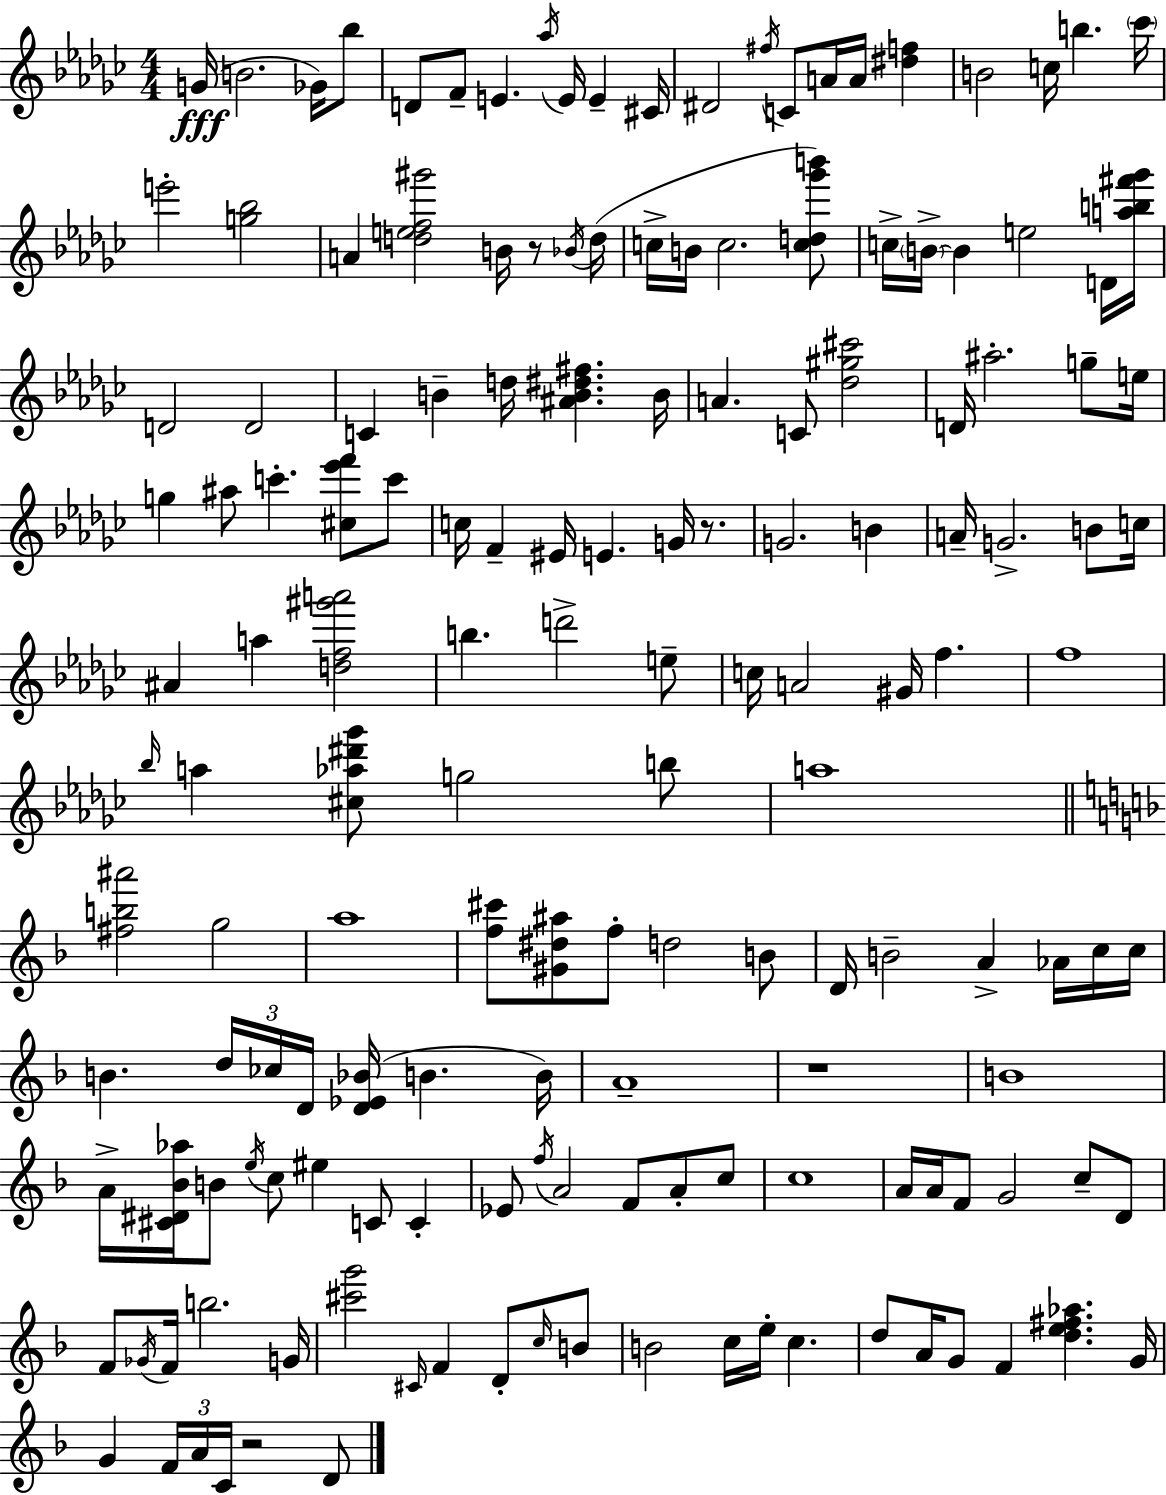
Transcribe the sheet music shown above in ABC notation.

X:1
T:
M:4/4
L:1/8
K:Ebm
(!fff!=G/2 =B6 _G/2) _b | =D !tenuto!F =E3 {/a/2} =E/2 !tenuto!=E2 ^C/2 | ^D4 {/^f/2} =C =A/2 =A/2 [^d=f]2 | =B4 =c/2 =b3 _c'/2 |
.=e'4 [=gb]4 | =A2 [=d=ef^g']4 =B/2 z {/_B/2} (=d/2 | !accent!=c/2 =B/2 =c6 [=c=dg'=b']) | !accent!=c/2 !accent!=B/2- =B2 =e4 =D/2 [=a=b^f'g']/2 |
=D4 =D4 | =C2 !tenuto!=B2 =d/2 [^A=B^d^f]3 =B/2 | =A3 =C [d^g^c']4 | =D/2 .^a6 !tenuto!=g =e/2 |
=g2 ^a .=c'3 [^ce'f'] =c' | =c/2 !tenuto!F2 ^E/2 =E3 =G/2 z3/2 | =G6 =B2 | !tenuto!=A/2 !accent!=G6 =B =c/2 |
^A2 =a2 [=df^g'=a']4 | =b3 !accent!=d'4 !tenuto!=e | =c/2 =A4 ^G/2 f3 | f8 |
{b/2} =a2 [^c_a^d'g'] =g4 =b | =a8 ||
K:F
[^f=b^a']4 g4 | a8 | [f^c'] [^G^d^a] .f =d4 =B | D/2 !tenuto!=B4 !accent!A2 _A/2 c/2 c/2 |
=B3 (3d/2 _c/2 D/2 ([D_E_B]/2 =B3 =B/2) | !tenuto!A8 | z8 | =B8 |
!accent!A/2 [^C^DB_a]/2 =B {/e/2} =c ^e2 =C .=C2 | _E {/f/2} A4 F .A c | c8 | A/2 A/2 F G4 !tenuto!c D |
F {/_G/2} F/2 =b6 =G/2 | [^c'g']4 {^C/2} F2 .D {=c/2} =B | =B4 c/2 .e/2 c3 | d A/2 G F2 [de^f_a]3 G/2 |
G2 (3F/2 A/2 C/2 z4 D |]